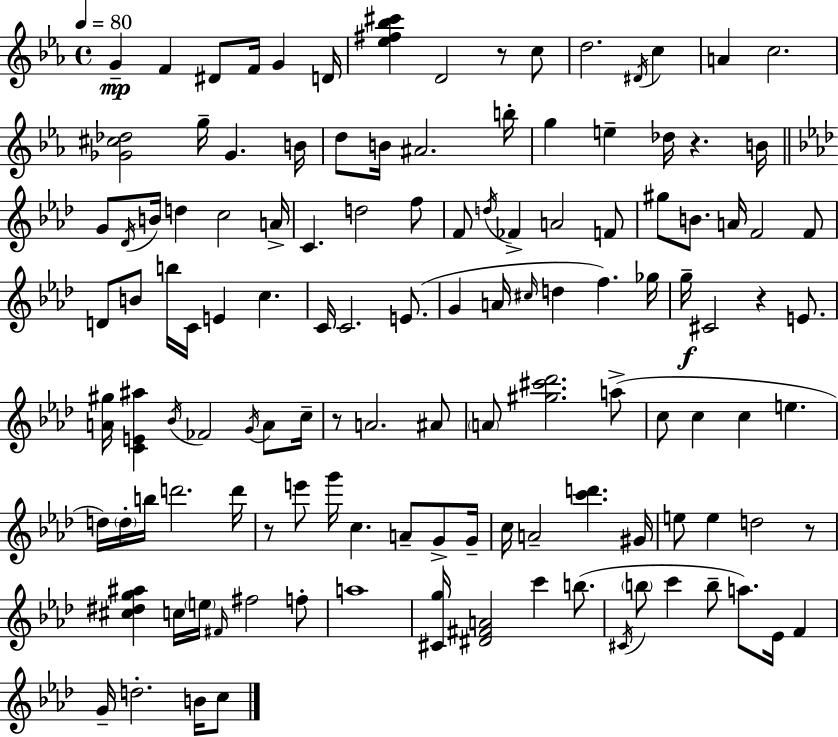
X:1
T:
M:C
L:1/8
Q:1/4=80
K:Cm
!mp!!tenuto!G2 F2 ^D F/2 G2 =D/2 | [e^fb^c']2 D4 z =c | d6 {/^D/2} c2 | =A2 c6 |
[_G^c_d]4 !tenuto!=g/2 _G3 =B/2 | d =B/2 ^A6 .=b/2 | g2 !tenuto!=e2 _d/2 z3 =B/2 ||
K:Ab
G {/D/2} =B/2 =d2 c4 !accent!=A/2 | C3 =d4 f | F {/=d/2} !accent!_F2 =A4 =F | ^g =B3/2 =A/2 F4 F |
=D =B =b/2 C/2 =E2 c3 | C/2 C6 (=E3/2 | G2 =A/2 {^c/2} =d2 f3) _g/2 | !f!!tenuto!g/2 ^C4 z2 =E3/2 |
[=A^g]/2 [C=E^a]2 {/B/2} _F4 {/=G/2} =A !tenuto!c/2 | z =A6 ^A | =A [^g^c'd']6 (!accent!=a | c c2 c2 =e3 |
=d/2) .=d/2 =b/2 =d'6 =d'/2 | z =e' g'/2 c3 !tenuto!=A !accent!G !tenuto!G/2 | c/2 !tenuto!=A4 [c'=d']3 ^G/2 | =e =e2 =d4 z |
[^c^dg^a]2 =c/2 =e/2 {^F/2} ^f4 .=f | =a8 | [^Cg]/2 [^D^F=A]4 =c'2 (=b3/2 | {/^C/2} =b =c'2 !tenuto!=b =a3/2) E/2 F2 |
!tenuto!G/2 .=d6 =B/2 c |]